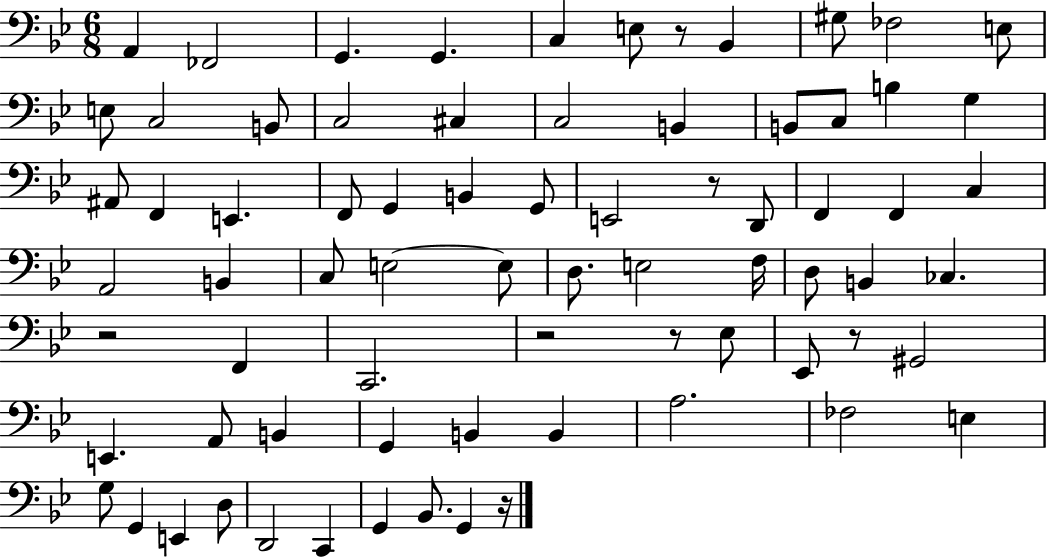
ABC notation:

X:1
T:
M:6/8
L:1/8
K:Bb clef=bass
A,,2 _F,,4 | G,,3 G,,3 | C,2 =E, z B,,2 | ^G, _F,4 =E, |
=E, C,4 =B,, | C,4 ^C,2 | C,4 =B,,2 | =B,, C, =B,2 G,2 |
^A,, F,,2 =E,,3 | F,, G,,2 =B,,2 G,, | =E,,4 z D,, | F,,2 F,,2 C,2 |
A,,4 =B,,2 | C, =E,4- =E, | D,3/2 =E,4 F,/2 | D, =B,,2 _C,3 |
z4 F,,2 | C,,6 | z4 z E, | E,, z ^G,,4 |
=E,,3 A,, =B,,2 | G,,2 =B,,2 =B,,2 | A,6 | _F,4 =E,2 |
G, G,,2 =E,,2 D, | D,,4 C,,2 | G,,2 B,,3/2 G,,2 z/2 |]